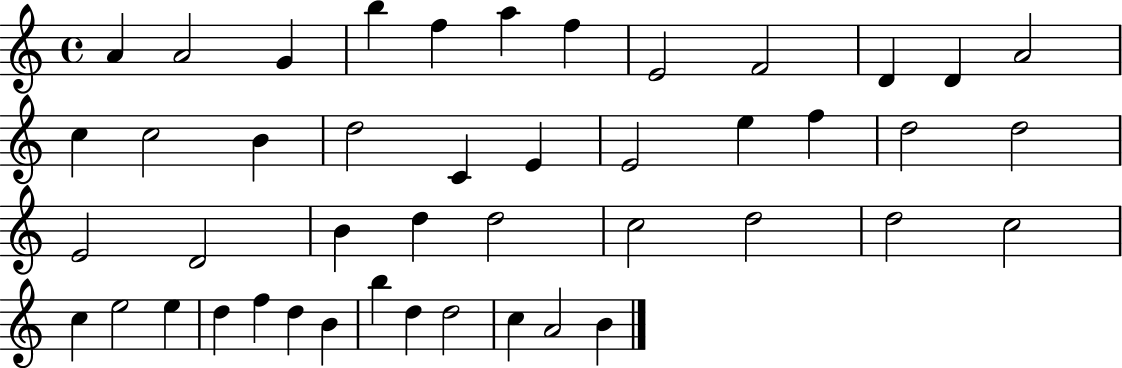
A4/q A4/h G4/q B5/q F5/q A5/q F5/q E4/h F4/h D4/q D4/q A4/h C5/q C5/h B4/q D5/h C4/q E4/q E4/h E5/q F5/q D5/h D5/h E4/h D4/h B4/q D5/q D5/h C5/h D5/h D5/h C5/h C5/q E5/h E5/q D5/q F5/q D5/q B4/q B5/q D5/q D5/h C5/q A4/h B4/q